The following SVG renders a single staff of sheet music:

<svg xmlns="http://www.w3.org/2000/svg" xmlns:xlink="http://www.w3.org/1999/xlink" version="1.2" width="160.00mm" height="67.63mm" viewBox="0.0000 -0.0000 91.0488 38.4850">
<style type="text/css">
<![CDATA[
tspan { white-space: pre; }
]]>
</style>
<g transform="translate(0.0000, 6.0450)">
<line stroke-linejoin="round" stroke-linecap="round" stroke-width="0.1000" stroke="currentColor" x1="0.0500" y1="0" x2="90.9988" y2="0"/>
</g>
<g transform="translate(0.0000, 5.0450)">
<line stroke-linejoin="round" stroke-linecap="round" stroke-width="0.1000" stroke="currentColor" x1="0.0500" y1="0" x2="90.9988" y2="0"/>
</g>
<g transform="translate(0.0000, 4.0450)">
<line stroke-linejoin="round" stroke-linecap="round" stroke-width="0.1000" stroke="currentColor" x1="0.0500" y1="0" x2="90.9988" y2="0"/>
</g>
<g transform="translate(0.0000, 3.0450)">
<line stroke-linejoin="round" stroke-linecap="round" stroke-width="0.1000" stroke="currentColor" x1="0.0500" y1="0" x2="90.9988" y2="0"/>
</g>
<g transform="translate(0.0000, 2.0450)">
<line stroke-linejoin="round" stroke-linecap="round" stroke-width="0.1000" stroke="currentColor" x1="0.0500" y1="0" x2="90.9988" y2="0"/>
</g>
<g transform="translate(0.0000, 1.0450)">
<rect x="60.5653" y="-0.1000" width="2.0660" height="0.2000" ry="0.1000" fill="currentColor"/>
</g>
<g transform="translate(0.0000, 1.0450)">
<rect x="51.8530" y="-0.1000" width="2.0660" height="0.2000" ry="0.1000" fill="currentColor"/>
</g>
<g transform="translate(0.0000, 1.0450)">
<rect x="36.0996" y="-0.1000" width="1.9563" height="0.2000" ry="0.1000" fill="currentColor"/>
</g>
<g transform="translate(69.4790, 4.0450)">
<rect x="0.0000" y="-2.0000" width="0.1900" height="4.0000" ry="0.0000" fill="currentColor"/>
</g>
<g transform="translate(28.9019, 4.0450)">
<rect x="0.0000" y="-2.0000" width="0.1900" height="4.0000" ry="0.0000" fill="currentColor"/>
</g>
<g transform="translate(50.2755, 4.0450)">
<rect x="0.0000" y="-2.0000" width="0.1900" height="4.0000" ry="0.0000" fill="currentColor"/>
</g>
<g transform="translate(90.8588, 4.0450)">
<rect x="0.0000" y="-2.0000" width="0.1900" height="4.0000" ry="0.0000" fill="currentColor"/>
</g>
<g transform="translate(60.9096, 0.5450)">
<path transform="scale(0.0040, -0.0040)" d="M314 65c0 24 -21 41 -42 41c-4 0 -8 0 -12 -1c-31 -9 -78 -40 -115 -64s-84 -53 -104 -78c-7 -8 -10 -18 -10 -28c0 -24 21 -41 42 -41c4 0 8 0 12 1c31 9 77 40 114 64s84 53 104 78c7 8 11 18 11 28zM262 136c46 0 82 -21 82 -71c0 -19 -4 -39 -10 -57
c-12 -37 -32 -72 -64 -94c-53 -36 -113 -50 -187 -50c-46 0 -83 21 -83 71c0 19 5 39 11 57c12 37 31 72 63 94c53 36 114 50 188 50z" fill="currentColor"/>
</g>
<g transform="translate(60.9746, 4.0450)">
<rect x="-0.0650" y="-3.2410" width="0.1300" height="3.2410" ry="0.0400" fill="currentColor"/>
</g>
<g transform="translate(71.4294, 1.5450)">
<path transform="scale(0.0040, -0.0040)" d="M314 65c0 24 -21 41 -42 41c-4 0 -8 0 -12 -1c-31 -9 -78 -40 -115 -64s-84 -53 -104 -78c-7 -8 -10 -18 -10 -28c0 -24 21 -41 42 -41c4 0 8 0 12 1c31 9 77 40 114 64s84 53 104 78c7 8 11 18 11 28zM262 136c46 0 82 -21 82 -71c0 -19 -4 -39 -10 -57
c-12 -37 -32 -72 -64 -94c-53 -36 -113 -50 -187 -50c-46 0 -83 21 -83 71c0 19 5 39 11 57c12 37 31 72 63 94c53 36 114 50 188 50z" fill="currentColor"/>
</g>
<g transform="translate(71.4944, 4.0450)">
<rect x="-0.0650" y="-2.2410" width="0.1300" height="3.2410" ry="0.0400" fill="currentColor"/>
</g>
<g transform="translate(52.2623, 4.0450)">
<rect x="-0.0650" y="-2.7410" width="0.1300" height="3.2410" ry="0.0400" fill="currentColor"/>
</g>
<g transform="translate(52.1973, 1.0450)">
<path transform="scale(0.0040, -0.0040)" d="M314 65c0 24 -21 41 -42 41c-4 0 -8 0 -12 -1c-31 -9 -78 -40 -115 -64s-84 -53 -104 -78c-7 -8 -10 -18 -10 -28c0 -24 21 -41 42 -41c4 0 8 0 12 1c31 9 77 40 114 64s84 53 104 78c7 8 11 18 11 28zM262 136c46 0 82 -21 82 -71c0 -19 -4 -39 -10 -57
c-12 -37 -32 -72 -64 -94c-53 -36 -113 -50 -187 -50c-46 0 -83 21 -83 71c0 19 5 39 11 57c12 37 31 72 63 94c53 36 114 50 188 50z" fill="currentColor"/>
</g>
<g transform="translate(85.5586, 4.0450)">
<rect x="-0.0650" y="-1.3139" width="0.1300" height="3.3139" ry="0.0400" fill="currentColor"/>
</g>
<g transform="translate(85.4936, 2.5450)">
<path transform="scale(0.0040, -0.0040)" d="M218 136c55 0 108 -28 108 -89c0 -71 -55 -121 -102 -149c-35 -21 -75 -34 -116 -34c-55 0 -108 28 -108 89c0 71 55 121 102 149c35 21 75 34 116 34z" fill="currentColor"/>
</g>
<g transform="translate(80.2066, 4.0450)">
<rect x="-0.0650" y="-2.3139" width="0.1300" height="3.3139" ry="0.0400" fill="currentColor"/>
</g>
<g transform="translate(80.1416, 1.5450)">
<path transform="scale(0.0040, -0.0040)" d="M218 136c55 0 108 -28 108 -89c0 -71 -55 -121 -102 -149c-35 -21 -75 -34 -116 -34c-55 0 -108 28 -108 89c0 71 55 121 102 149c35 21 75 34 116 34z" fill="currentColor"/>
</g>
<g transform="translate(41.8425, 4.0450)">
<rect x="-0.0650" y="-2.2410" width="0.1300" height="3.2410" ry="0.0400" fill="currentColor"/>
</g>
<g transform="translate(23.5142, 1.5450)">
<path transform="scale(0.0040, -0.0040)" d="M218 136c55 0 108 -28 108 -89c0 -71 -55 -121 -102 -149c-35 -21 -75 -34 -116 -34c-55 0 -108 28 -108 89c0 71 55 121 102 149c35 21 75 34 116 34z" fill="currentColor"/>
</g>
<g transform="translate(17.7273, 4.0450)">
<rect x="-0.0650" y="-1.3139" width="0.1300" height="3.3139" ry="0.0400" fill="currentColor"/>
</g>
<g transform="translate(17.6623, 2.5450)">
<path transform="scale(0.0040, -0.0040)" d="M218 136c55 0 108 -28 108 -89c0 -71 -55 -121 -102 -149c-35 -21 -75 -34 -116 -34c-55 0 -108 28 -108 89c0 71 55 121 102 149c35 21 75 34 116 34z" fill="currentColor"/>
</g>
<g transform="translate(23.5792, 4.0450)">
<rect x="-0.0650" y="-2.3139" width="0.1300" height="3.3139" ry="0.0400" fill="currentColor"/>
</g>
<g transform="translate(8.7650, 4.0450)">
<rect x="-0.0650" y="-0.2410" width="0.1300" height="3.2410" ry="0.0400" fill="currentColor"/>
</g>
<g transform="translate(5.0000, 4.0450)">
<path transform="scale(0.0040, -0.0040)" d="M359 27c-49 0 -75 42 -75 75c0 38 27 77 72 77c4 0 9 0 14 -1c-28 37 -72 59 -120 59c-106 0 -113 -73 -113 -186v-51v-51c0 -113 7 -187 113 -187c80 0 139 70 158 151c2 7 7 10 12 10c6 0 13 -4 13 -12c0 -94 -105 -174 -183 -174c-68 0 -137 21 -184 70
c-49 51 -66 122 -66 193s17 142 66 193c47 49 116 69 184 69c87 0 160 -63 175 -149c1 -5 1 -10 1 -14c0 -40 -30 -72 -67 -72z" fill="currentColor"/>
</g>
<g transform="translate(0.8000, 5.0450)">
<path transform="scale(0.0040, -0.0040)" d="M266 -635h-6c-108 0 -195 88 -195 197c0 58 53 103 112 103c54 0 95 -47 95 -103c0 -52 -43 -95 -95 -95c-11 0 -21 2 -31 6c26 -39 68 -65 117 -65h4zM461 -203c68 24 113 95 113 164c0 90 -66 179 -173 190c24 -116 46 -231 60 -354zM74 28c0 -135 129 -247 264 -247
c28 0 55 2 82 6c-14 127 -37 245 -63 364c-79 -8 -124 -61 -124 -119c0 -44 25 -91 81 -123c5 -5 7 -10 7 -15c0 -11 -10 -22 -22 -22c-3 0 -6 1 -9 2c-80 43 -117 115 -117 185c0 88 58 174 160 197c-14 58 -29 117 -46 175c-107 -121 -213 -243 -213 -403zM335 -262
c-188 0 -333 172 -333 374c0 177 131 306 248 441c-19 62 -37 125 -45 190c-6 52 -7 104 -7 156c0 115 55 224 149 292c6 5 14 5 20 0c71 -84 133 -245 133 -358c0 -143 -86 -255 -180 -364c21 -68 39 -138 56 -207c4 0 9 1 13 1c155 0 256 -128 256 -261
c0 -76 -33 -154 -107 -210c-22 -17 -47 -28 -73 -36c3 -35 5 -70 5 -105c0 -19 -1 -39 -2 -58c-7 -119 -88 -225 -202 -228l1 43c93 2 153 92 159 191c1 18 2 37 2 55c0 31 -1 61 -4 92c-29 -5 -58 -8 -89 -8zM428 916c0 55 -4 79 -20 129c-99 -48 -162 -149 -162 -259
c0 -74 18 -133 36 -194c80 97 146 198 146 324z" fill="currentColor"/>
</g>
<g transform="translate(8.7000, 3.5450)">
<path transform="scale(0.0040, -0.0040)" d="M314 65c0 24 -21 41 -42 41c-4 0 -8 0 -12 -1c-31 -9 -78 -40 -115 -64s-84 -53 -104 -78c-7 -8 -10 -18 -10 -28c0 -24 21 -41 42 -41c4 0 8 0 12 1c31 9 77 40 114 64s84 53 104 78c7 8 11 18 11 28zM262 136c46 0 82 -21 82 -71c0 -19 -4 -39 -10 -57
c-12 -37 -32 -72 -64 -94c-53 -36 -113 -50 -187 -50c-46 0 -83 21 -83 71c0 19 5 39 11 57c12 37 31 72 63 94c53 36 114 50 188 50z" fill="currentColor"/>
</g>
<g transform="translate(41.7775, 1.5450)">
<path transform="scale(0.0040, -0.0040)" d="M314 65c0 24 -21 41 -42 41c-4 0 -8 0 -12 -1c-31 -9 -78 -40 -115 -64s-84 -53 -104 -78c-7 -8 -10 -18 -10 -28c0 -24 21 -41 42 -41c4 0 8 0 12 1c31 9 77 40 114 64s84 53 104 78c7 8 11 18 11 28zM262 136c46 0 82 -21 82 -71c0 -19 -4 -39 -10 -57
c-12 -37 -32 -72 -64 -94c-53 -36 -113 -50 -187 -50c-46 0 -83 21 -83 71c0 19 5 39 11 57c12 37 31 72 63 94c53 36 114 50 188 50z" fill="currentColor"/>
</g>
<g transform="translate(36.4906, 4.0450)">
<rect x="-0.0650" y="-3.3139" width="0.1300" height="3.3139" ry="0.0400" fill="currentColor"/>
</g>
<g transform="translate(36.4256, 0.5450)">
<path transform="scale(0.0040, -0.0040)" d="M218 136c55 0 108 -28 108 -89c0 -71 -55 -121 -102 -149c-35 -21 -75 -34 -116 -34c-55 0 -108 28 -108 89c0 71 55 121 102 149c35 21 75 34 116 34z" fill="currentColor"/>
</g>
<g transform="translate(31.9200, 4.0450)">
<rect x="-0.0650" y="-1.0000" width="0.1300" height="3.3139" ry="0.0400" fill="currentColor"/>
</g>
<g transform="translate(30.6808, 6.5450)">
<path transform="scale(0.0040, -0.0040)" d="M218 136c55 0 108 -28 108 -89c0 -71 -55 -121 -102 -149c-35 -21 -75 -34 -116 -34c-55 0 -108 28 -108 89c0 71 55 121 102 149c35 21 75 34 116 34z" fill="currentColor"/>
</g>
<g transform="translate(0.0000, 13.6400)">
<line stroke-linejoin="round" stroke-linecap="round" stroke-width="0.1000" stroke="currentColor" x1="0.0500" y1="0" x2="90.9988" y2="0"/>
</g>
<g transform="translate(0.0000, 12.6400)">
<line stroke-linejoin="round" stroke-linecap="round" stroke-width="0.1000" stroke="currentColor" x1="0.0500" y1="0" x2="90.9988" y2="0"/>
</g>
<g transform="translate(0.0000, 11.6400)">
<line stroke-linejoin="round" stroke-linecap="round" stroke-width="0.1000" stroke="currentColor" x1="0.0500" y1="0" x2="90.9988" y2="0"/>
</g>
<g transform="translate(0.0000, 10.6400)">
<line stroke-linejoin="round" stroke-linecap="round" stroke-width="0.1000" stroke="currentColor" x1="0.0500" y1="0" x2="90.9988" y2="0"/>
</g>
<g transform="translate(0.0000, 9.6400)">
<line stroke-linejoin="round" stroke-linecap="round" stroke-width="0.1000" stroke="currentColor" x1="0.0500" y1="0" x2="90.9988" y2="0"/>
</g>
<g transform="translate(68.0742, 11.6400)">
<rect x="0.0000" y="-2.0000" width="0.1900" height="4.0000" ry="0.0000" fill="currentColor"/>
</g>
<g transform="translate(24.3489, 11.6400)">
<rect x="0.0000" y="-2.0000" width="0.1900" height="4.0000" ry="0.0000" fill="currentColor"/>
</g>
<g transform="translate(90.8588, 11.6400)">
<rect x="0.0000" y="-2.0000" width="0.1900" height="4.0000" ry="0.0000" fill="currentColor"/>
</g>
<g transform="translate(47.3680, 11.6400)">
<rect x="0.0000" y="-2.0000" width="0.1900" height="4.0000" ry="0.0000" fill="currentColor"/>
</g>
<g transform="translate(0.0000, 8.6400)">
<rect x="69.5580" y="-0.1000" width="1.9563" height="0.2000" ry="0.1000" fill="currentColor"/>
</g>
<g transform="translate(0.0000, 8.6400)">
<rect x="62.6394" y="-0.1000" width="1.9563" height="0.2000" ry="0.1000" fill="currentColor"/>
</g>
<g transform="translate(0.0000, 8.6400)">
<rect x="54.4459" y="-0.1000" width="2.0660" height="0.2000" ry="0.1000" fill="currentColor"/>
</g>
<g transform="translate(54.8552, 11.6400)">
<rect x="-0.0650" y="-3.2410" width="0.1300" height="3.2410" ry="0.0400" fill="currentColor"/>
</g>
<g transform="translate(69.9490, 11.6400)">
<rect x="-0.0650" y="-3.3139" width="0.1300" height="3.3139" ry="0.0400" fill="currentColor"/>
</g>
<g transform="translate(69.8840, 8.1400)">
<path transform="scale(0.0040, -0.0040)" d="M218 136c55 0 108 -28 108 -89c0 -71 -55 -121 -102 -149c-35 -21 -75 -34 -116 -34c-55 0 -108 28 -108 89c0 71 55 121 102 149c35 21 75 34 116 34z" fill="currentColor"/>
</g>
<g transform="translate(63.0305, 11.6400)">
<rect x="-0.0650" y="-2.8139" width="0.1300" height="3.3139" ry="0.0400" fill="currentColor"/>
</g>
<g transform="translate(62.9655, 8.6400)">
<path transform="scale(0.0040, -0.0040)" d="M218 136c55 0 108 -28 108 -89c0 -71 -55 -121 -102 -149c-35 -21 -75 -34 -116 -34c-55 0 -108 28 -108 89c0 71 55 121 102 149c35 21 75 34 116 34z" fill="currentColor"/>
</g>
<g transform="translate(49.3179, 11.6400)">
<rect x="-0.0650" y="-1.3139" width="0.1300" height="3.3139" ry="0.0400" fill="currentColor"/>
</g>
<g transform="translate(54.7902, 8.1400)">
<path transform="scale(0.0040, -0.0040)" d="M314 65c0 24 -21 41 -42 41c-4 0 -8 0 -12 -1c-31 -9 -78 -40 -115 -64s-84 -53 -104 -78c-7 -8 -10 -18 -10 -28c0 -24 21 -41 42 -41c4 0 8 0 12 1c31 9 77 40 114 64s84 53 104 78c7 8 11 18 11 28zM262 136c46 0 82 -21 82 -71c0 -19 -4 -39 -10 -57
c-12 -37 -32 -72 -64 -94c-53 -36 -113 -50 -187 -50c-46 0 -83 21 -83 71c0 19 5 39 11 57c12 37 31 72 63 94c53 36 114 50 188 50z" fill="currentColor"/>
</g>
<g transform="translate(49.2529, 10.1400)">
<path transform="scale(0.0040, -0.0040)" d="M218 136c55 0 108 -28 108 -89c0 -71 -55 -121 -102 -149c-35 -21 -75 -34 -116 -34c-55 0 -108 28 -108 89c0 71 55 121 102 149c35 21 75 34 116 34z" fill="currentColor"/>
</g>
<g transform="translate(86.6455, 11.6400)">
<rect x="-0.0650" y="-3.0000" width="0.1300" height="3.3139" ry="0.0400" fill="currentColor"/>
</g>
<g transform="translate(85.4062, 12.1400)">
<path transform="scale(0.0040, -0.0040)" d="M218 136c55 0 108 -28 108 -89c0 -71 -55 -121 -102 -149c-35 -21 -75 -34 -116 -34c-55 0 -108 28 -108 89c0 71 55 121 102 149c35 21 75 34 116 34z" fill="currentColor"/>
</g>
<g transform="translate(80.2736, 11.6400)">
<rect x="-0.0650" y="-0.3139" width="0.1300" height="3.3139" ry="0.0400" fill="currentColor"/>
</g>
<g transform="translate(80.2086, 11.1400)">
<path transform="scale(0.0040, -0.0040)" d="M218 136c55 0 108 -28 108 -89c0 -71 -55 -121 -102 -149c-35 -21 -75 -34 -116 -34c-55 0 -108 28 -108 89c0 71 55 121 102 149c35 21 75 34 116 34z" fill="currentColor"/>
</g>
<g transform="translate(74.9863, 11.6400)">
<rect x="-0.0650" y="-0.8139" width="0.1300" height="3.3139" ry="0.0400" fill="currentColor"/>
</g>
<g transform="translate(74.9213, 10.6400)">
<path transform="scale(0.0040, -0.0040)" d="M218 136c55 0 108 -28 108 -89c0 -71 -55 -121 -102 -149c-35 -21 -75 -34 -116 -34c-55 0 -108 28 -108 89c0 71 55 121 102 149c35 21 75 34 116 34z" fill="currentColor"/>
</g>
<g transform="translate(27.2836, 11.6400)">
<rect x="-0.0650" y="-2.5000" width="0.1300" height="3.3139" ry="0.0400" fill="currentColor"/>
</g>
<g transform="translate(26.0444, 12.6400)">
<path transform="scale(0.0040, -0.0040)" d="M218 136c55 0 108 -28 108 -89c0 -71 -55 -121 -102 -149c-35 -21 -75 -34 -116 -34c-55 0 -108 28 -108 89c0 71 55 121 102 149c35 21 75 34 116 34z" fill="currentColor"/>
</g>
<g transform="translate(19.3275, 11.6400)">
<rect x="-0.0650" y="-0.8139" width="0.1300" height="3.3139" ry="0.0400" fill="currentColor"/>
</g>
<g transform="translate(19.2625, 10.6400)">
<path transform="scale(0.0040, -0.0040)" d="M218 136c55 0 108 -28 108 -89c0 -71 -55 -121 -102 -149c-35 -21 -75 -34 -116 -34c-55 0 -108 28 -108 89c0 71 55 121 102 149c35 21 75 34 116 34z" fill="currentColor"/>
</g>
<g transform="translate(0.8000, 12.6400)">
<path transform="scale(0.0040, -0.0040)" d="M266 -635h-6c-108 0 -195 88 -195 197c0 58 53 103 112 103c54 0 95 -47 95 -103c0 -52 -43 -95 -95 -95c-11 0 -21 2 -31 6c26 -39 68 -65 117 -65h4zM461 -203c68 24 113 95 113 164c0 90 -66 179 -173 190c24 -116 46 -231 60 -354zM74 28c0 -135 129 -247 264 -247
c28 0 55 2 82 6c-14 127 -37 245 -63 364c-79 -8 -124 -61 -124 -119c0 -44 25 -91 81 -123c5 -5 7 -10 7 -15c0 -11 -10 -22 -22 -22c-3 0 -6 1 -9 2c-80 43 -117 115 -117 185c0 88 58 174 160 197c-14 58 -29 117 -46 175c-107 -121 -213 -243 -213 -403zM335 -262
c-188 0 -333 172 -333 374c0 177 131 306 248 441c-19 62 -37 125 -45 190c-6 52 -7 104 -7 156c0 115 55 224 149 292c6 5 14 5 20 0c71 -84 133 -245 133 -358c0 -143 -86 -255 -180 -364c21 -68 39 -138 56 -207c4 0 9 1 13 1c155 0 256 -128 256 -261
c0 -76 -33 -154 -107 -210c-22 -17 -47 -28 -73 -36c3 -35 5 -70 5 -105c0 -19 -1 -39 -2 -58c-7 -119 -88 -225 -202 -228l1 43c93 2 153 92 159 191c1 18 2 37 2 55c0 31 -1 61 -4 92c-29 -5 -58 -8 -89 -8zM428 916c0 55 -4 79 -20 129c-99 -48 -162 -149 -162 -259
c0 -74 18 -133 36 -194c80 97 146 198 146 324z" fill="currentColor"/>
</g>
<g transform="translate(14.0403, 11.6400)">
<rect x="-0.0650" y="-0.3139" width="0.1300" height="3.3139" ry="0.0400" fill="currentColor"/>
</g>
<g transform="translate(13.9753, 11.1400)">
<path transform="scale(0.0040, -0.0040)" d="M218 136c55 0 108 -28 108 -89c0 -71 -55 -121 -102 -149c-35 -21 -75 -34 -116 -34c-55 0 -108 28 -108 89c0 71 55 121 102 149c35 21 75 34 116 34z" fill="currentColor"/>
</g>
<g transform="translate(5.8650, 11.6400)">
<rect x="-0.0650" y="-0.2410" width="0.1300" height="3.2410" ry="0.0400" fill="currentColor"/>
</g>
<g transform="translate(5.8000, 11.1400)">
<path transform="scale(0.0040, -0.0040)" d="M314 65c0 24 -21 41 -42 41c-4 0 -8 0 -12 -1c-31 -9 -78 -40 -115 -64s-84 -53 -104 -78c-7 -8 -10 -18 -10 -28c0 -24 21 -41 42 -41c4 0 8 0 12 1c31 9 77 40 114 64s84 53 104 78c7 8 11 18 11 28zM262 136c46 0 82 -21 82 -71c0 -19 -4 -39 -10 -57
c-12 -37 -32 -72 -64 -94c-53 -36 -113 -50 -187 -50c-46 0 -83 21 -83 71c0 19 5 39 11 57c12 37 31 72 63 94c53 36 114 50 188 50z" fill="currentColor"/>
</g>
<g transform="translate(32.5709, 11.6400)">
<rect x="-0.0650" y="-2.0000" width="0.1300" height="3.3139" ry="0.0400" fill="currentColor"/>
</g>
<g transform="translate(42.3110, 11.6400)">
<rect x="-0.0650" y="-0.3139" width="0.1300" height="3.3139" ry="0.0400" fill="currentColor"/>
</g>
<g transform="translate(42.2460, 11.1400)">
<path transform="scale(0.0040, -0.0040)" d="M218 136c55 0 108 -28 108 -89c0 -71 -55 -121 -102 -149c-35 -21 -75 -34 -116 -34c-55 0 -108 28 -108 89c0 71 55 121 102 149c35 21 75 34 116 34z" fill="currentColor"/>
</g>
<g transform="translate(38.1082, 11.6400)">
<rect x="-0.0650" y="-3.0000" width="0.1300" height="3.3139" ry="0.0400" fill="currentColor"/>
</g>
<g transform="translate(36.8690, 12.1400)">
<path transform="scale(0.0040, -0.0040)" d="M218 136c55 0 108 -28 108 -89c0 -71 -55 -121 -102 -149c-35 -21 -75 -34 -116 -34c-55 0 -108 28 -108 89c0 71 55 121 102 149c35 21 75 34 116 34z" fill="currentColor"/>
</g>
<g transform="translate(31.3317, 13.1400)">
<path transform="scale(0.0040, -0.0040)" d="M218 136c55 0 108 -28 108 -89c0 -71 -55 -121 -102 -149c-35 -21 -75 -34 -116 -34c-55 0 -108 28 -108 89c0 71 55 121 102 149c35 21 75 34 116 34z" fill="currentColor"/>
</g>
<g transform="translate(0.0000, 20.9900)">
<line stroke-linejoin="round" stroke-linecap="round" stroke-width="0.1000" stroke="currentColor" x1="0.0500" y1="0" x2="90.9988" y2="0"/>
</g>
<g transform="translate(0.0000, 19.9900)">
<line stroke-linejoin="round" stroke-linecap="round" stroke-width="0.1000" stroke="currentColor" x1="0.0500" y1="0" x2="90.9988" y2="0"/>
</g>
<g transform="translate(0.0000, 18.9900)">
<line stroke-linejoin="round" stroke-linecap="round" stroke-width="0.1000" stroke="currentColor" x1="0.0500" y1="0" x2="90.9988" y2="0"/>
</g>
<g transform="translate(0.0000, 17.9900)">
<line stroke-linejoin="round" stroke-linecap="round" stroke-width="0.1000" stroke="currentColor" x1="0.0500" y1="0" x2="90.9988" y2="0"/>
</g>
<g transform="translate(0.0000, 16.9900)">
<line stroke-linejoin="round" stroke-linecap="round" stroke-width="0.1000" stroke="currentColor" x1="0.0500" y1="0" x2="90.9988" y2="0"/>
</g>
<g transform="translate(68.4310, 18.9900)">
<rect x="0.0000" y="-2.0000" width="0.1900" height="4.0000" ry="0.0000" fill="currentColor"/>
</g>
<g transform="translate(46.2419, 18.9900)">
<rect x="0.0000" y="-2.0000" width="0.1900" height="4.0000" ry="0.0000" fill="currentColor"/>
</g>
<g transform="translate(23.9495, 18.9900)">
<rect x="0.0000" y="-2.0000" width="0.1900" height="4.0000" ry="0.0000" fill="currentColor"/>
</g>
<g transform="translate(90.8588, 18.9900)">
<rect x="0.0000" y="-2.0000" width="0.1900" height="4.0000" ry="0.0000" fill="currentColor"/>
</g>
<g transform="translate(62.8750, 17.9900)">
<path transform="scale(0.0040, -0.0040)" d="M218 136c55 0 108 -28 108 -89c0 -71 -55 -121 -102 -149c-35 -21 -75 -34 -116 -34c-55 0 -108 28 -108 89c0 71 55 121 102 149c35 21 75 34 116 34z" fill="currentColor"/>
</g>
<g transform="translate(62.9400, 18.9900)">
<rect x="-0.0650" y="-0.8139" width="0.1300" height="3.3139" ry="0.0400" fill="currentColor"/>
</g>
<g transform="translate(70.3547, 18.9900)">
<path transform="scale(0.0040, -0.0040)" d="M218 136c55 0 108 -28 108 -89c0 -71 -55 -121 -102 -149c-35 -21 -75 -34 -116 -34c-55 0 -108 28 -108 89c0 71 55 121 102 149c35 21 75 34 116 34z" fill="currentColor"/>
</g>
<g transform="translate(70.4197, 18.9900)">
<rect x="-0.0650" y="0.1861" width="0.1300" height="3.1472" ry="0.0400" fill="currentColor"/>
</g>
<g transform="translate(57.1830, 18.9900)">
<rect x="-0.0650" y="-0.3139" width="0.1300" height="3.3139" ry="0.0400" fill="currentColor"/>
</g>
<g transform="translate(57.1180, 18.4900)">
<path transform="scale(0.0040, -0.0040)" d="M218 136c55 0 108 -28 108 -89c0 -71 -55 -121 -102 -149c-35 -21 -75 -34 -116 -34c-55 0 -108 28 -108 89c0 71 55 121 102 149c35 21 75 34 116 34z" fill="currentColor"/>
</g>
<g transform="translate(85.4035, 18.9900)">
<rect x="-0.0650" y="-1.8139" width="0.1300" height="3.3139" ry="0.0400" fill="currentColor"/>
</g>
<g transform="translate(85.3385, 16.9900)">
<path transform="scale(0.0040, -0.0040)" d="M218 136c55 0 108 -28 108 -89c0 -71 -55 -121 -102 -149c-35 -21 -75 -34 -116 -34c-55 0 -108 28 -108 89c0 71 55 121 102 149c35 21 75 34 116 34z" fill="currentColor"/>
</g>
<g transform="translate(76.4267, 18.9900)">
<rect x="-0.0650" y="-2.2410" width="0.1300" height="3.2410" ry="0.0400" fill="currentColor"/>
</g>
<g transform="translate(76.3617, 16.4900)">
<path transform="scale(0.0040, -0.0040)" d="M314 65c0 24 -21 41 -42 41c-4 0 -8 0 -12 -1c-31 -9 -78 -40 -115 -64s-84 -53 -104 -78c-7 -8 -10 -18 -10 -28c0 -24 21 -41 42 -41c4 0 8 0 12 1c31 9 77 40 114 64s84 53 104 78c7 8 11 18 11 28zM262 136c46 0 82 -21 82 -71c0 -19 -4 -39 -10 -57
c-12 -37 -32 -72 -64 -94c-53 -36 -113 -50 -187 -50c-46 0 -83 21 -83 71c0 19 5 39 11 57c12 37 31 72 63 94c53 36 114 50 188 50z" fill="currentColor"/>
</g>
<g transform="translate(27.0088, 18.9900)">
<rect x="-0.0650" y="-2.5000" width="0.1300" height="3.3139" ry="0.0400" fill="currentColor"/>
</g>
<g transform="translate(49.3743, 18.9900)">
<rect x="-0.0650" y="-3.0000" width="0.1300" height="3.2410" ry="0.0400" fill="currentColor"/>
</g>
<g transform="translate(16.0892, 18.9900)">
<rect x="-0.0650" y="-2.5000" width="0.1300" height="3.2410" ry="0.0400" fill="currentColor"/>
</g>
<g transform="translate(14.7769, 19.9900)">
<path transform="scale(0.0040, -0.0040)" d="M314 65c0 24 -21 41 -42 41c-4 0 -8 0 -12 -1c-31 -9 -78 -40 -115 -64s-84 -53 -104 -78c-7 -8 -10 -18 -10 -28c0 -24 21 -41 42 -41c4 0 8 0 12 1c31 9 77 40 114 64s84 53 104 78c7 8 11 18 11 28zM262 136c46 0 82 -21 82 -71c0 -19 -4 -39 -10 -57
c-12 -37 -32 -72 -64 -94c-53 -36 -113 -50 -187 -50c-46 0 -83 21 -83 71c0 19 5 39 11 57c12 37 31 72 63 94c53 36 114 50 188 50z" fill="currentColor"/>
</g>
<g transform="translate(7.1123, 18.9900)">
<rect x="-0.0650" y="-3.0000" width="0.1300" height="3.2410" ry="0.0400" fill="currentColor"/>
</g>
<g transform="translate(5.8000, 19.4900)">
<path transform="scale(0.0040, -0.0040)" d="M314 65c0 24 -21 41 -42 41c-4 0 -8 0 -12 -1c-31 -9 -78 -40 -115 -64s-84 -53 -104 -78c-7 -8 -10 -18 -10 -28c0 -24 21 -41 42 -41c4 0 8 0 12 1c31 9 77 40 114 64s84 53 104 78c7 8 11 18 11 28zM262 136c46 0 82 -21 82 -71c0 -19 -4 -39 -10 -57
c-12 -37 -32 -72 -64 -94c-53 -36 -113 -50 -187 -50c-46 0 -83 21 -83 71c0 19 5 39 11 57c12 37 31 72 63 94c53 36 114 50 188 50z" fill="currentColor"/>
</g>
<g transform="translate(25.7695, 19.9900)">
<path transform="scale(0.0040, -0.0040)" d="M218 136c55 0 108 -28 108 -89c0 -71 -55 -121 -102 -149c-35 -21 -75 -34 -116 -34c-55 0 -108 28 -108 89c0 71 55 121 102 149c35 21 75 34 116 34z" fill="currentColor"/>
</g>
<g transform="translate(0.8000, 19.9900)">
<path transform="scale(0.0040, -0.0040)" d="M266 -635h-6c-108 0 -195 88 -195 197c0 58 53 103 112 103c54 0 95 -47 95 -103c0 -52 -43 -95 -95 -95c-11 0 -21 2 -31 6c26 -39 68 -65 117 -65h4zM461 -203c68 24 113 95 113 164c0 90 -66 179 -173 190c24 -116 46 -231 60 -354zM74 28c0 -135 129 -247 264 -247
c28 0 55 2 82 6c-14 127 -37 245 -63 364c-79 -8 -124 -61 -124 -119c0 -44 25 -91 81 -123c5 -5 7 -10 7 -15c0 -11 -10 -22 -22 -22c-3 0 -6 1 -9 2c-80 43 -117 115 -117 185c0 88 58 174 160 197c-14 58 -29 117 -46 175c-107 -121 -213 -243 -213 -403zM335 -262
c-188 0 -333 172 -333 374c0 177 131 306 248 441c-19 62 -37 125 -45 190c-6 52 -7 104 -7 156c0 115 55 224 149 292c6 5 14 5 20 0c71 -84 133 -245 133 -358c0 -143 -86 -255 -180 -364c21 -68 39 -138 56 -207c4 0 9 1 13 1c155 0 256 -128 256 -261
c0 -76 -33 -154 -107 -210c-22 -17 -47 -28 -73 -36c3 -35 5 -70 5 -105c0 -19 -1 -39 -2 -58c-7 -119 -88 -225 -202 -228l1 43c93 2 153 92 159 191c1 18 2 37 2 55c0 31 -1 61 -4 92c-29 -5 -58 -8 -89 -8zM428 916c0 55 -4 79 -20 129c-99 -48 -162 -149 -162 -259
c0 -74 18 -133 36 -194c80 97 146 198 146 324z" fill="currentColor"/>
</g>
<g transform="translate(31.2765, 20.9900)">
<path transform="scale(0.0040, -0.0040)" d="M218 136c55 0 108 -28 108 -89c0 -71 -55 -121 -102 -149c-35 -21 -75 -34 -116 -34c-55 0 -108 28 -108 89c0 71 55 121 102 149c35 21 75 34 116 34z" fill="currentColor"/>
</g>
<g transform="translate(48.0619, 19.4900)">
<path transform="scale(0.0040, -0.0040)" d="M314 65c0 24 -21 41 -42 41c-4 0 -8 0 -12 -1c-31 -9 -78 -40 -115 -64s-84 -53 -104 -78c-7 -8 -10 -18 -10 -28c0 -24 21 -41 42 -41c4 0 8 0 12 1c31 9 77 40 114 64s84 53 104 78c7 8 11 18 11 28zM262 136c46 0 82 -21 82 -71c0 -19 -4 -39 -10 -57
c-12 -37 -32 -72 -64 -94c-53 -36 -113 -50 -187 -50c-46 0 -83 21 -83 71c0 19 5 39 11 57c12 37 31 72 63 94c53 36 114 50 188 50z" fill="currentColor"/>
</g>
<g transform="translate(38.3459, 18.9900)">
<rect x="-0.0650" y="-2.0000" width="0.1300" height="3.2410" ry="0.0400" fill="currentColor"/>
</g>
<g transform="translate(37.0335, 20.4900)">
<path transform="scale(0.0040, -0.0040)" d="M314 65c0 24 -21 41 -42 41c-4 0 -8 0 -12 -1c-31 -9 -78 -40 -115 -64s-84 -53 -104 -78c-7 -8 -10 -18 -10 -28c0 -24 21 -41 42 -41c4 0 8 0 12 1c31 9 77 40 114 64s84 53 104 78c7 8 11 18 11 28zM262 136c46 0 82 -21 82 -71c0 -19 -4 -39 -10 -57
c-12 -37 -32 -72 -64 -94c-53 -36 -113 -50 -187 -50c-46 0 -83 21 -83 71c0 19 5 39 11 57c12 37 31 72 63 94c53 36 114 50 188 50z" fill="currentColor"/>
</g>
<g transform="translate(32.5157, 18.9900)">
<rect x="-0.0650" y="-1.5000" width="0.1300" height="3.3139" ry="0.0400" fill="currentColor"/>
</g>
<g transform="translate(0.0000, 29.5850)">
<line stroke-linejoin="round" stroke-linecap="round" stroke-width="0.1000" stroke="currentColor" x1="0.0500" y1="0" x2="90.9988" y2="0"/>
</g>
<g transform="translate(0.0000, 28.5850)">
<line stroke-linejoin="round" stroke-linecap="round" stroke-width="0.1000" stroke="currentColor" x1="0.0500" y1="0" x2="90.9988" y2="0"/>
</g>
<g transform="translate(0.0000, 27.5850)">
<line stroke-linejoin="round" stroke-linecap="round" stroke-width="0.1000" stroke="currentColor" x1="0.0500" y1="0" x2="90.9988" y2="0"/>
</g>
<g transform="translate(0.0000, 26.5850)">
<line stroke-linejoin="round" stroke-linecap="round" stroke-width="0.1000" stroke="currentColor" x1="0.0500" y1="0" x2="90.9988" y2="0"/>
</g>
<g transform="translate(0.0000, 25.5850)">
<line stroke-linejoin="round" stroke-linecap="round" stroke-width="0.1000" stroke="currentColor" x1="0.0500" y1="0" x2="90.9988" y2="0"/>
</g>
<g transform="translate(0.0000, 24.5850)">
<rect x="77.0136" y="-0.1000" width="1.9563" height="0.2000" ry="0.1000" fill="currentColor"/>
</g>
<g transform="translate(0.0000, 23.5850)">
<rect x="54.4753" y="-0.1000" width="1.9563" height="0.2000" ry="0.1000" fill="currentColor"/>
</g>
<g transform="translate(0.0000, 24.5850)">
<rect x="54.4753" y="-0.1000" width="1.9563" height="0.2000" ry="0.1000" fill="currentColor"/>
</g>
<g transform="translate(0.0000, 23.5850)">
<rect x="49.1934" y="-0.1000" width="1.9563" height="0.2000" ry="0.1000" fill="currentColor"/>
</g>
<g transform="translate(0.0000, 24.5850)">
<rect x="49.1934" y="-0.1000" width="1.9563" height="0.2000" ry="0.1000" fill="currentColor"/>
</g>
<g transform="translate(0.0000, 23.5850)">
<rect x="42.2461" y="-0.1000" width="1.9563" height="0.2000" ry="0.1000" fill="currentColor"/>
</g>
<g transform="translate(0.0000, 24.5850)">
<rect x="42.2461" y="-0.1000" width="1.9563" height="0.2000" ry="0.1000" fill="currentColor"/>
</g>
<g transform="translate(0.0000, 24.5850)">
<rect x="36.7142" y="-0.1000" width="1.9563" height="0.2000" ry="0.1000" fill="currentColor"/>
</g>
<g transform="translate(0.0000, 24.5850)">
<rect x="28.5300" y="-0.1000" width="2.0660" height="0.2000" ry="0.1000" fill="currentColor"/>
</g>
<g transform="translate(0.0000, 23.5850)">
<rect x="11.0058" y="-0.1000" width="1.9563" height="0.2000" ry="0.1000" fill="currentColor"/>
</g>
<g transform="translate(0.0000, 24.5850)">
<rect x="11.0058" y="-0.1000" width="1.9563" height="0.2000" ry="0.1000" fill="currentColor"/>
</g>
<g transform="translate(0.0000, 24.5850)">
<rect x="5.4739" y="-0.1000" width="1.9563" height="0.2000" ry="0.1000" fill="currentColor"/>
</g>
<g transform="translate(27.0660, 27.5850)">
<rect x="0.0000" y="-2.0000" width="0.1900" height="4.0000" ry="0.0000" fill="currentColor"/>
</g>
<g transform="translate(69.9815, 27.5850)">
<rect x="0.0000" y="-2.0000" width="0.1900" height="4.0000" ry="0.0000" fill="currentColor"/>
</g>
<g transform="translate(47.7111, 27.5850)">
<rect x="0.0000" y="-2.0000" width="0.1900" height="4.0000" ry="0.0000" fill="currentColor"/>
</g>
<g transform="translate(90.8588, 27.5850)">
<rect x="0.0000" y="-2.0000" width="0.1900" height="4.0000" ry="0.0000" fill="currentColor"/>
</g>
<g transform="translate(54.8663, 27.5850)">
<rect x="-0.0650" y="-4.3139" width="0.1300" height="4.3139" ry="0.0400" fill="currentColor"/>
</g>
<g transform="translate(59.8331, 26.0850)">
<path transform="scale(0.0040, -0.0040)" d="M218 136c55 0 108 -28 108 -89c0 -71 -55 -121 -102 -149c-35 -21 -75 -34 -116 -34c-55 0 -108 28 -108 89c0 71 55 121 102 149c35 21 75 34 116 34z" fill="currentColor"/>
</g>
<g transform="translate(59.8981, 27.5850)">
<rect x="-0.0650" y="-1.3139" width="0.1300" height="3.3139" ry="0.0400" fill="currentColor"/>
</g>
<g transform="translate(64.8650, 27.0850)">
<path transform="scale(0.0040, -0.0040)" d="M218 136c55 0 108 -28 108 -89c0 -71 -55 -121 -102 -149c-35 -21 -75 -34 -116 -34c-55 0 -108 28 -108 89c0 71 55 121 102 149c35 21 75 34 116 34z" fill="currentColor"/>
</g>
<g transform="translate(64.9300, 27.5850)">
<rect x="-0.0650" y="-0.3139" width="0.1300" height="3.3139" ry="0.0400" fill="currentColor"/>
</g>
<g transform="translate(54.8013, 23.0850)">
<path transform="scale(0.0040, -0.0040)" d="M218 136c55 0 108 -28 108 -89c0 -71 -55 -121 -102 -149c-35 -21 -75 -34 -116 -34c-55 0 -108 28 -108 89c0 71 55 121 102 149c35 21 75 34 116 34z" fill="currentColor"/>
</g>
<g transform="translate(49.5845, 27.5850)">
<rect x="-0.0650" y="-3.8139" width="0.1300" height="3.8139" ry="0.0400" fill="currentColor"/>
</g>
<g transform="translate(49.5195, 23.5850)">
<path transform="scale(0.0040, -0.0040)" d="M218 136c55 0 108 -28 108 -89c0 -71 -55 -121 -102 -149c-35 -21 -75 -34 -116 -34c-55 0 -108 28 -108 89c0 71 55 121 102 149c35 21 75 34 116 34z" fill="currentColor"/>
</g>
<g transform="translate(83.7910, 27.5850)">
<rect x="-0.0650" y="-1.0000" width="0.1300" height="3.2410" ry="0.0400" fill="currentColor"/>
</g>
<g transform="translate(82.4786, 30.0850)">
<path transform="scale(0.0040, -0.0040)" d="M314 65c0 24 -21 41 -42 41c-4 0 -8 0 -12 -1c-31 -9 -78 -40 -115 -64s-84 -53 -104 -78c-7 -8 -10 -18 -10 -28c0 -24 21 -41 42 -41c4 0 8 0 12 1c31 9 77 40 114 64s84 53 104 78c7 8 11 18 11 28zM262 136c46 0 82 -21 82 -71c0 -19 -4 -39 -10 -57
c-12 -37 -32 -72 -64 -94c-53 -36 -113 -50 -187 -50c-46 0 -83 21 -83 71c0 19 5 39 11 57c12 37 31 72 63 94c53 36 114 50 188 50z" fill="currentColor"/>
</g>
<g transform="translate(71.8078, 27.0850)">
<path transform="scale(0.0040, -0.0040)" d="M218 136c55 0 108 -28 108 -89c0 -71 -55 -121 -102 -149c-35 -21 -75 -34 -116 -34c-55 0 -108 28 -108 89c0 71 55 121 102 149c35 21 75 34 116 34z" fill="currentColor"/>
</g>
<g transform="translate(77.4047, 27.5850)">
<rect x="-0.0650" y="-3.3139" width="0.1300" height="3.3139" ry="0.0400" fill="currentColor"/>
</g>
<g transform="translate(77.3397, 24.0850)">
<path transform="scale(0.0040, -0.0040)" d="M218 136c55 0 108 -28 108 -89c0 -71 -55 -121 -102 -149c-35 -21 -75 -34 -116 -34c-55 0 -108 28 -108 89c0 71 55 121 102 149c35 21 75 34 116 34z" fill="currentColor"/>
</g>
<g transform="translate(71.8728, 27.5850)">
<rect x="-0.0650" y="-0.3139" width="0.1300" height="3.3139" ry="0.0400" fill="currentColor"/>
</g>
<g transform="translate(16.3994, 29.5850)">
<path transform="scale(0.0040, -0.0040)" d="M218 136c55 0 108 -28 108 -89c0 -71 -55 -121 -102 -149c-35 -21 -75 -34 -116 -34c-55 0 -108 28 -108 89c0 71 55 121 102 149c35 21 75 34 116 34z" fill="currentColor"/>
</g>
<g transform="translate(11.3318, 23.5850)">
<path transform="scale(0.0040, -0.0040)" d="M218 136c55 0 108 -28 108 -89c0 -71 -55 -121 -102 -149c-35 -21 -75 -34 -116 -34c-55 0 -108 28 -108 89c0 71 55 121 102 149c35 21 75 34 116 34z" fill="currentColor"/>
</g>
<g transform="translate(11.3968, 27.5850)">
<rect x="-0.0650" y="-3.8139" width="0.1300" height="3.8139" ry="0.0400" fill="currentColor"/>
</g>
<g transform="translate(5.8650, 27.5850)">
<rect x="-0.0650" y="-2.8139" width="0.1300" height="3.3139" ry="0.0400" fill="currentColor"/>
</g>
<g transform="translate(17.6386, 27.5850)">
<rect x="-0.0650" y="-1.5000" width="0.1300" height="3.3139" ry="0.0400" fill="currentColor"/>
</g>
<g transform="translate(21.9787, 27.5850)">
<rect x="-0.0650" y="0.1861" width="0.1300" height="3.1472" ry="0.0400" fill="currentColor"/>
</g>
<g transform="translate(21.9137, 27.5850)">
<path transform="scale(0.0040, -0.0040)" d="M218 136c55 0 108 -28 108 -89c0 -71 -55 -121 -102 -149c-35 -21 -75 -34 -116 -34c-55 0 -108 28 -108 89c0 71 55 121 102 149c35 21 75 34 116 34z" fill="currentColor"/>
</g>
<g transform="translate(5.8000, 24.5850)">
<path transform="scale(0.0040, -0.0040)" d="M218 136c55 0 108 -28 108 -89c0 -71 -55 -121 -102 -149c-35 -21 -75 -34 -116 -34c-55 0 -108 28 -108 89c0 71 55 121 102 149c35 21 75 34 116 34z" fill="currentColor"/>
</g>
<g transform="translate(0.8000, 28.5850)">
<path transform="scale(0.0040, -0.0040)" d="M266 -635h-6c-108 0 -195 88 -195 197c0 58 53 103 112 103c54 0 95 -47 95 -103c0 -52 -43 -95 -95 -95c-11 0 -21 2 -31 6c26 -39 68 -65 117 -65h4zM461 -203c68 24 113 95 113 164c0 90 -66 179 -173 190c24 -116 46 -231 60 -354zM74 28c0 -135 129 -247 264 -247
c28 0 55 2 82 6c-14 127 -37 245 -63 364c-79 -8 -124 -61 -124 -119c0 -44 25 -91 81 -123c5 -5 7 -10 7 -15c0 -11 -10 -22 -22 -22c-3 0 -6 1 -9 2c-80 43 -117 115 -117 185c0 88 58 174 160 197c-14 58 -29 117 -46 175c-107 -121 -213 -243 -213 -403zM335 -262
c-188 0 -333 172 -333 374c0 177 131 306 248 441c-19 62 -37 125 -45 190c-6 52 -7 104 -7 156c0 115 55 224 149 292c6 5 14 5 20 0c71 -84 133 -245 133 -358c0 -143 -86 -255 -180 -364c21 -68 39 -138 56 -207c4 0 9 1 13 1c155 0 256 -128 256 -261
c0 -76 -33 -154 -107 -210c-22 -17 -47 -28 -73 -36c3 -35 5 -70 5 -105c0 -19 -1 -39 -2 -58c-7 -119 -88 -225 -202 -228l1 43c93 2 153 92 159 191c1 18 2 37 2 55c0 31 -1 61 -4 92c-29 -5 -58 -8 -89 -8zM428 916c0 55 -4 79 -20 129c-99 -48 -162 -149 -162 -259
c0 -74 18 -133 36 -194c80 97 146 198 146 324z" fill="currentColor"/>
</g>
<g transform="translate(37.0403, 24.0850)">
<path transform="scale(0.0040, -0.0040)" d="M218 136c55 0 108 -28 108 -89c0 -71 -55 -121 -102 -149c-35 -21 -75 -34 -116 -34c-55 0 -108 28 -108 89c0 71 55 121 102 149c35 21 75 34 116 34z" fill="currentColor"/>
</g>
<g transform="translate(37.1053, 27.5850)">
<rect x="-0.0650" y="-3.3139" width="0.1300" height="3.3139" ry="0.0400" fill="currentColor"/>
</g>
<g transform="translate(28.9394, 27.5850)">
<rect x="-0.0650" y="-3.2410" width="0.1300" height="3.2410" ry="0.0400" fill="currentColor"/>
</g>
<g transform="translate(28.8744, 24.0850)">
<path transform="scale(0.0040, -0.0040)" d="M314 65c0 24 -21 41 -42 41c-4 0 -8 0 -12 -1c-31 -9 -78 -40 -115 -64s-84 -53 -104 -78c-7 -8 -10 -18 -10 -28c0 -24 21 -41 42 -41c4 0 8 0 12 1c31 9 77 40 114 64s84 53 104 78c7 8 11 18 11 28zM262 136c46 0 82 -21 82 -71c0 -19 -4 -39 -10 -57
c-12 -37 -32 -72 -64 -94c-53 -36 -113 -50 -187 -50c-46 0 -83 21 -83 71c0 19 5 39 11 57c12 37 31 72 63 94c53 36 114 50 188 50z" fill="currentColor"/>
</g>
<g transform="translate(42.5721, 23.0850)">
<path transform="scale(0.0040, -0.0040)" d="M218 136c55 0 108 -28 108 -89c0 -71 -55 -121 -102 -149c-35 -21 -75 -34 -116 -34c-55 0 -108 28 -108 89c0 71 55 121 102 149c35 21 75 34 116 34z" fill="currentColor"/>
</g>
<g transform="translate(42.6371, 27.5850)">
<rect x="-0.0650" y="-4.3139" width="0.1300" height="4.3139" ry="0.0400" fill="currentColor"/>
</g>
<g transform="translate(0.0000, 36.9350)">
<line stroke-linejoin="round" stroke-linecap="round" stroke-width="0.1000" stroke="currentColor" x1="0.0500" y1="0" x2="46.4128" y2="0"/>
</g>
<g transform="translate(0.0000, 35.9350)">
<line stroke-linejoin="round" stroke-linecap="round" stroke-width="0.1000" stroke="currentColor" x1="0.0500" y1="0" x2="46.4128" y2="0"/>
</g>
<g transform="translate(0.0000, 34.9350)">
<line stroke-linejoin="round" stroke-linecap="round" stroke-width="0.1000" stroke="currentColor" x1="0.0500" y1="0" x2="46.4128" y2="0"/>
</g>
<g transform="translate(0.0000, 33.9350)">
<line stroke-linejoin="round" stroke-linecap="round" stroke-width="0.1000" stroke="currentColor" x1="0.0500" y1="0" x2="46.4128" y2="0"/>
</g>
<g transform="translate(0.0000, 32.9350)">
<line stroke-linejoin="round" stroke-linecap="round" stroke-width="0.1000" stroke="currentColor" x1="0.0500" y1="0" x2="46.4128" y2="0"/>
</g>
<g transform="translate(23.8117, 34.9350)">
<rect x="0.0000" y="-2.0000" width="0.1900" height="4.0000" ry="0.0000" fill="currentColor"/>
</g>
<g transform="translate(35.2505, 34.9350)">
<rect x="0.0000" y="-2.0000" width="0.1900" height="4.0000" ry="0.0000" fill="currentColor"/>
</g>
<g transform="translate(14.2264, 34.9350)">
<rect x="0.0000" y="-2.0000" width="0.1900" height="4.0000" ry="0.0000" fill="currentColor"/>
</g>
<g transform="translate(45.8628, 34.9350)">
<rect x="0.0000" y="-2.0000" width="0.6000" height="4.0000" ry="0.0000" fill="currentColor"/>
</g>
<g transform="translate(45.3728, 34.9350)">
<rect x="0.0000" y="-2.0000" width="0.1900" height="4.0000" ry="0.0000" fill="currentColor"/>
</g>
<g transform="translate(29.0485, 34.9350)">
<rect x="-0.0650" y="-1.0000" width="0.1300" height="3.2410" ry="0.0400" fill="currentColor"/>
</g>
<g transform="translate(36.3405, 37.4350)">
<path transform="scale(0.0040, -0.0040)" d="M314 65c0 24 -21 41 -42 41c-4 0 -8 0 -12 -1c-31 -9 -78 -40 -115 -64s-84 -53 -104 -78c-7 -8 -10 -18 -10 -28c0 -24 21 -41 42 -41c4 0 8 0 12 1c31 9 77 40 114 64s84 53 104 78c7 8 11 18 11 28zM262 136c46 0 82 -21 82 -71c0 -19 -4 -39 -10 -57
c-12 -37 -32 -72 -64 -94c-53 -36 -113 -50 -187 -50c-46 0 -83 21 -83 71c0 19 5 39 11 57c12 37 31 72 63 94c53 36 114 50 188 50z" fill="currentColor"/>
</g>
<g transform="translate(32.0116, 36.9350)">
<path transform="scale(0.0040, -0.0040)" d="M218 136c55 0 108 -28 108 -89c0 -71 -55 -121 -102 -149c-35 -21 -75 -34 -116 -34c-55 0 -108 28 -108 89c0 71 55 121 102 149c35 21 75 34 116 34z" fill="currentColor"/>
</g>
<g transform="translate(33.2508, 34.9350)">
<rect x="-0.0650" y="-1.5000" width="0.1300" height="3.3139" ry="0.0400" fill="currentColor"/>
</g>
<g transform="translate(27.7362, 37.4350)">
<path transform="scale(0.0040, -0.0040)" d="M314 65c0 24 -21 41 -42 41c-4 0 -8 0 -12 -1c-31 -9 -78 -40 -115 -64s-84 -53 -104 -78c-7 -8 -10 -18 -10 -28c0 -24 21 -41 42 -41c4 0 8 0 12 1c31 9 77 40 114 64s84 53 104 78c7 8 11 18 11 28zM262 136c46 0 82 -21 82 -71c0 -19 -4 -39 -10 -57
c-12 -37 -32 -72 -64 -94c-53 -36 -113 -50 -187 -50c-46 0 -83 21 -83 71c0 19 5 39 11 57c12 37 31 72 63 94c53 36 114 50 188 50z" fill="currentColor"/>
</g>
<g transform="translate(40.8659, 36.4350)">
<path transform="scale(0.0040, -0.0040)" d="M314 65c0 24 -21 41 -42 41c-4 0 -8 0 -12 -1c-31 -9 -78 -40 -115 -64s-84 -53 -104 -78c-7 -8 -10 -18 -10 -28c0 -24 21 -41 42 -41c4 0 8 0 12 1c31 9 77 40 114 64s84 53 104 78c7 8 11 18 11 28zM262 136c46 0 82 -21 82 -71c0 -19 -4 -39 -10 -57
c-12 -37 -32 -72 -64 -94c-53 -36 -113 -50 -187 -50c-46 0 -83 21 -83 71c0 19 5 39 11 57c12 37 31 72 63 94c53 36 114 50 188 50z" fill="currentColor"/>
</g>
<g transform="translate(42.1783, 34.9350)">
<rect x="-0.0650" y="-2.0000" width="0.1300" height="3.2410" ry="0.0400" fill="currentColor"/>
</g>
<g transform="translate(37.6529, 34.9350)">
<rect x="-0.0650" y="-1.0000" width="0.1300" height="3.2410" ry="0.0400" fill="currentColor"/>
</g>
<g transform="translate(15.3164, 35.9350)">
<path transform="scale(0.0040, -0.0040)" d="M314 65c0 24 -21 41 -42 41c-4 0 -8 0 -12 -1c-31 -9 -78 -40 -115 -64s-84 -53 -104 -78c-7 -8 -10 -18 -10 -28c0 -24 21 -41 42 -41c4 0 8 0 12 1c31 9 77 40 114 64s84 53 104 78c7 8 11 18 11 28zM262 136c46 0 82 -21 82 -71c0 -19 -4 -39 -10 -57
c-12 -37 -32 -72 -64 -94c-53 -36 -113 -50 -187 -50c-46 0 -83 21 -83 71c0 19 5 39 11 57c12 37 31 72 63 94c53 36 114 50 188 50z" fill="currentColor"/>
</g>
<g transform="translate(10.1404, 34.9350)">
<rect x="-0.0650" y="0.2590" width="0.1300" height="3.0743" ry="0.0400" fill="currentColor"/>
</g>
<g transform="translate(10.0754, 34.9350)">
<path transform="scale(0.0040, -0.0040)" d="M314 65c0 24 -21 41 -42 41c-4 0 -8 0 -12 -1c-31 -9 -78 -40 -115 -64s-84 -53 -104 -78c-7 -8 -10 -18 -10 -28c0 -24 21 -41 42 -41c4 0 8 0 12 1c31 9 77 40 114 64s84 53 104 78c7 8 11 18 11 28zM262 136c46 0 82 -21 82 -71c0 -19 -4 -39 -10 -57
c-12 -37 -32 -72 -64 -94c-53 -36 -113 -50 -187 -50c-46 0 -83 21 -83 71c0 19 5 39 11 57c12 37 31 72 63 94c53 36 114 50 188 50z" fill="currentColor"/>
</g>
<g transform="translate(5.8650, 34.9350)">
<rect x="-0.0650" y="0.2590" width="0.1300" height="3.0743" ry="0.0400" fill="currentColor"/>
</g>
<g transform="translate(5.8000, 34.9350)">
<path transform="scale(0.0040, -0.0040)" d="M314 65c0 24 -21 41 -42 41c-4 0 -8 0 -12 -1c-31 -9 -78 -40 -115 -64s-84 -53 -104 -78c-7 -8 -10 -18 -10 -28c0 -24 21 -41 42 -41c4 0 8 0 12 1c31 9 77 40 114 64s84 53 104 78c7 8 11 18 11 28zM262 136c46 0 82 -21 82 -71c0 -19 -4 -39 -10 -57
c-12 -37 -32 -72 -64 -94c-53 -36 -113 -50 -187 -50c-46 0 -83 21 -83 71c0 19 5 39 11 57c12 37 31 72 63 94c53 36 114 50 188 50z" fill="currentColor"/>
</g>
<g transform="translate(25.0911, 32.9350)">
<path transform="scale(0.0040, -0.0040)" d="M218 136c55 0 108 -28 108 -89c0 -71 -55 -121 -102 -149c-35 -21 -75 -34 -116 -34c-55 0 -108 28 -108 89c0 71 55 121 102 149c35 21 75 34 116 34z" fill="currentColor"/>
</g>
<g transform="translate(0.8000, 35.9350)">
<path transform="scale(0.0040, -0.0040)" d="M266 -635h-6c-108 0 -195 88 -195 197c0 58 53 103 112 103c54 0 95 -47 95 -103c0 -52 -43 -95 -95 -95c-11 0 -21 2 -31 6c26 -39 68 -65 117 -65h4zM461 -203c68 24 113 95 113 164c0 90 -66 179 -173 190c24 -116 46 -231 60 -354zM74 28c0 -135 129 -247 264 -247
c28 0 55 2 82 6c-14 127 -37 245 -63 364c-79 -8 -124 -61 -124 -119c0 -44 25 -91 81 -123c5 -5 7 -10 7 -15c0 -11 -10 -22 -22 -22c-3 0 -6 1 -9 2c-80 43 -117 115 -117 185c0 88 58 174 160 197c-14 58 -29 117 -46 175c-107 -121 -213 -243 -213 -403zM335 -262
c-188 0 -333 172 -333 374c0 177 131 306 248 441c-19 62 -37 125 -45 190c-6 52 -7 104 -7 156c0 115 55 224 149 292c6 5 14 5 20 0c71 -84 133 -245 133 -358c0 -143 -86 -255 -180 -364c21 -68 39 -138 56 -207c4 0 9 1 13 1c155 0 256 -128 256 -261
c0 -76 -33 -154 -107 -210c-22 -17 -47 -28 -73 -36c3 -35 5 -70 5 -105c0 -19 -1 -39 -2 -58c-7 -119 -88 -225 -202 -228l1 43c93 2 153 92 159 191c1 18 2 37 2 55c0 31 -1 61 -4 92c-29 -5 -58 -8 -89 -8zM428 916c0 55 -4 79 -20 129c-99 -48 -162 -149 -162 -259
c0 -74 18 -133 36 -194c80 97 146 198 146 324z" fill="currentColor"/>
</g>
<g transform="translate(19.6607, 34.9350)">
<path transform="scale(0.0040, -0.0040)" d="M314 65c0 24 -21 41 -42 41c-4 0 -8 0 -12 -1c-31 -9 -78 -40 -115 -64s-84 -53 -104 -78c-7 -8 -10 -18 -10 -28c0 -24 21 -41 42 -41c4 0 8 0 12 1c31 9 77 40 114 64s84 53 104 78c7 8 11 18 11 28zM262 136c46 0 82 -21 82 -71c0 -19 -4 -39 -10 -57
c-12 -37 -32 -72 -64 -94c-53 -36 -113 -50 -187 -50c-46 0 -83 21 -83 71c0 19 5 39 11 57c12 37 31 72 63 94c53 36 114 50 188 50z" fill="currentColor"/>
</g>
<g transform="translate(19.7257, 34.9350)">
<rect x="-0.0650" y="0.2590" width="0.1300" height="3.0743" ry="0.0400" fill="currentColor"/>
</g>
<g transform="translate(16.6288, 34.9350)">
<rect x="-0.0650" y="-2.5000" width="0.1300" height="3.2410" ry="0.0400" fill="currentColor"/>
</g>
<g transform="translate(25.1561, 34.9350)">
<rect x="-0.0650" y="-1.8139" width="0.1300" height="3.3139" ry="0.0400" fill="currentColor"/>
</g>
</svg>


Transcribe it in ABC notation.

X:1
T:
M:C
L:1/8
K:C
c4 e2 g2 | D2 b2 g4 | a4 b4 | g4 g2 e2 |
c4 c2 d2 | G2 F2 A2 c2 | e2 b4 a2 | b2 d2 c2 A2 |
A4 G4 | G2 E2 F4 | A4 c2 d2 | B2 g4 f2 |
a2 c'2 E2 B2 | b4 b2 d'2 | c'2 d'2 e2 c2 | c2 b2 D4 |
B4 B4 | G4 B4 | f2 D4 E2 | D4 F4 |]